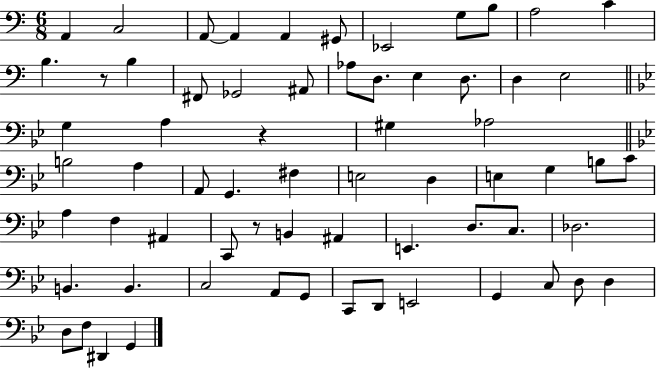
X:1
T:
M:6/8
L:1/8
K:C clef=bass
A,,2 C,4 | A,,- A,,2 A,,2 ^G,, | _E,,4 G, B, | A,4 C2 |
B,3 z B,2 | ^F,, _G,,4 ^A,, | _A, D,3/2 E,2 D,3/2 | D,2 E,4 ||
K:Bb clef=bass
G,2 A,2 z2 | ^G,2 _A,4 ||
K:Bb clef=bass
=B,4 A,2 | A,, G,,3 ^F,2 | =E,4 D,2 | =E,2 G,2 =B, C |
A,2 F,2 ^A,,2 | C,, z =B,,2 ^A,,2 | =E,,3 D,3/2 C,3/2 | _D,6 |
=B,,3 =B,,3 | C,4 A,, G,, | C,, D,, =E,,4 | G,,2 C, D, D,2 |
D, F, ^D,,2 G,,2 |]